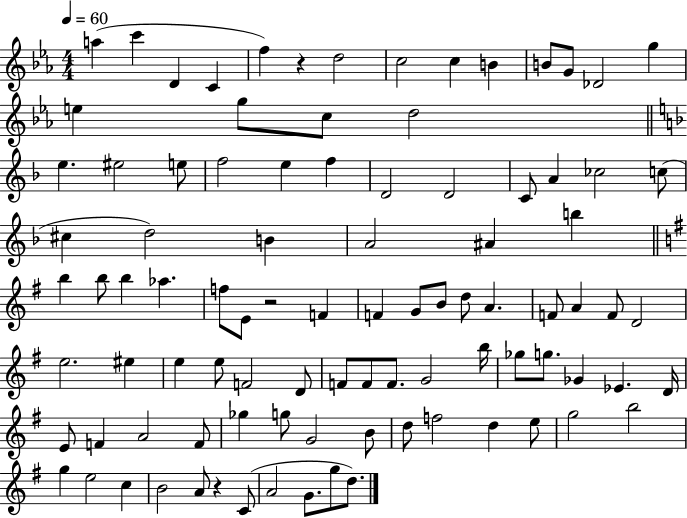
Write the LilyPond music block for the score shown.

{
  \clef treble
  \numericTimeSignature
  \time 4/4
  \key ees \major
  \tempo 4 = 60
  a''4( c'''4 d'4 c'4 | f''4) r4 d''2 | c''2 c''4 b'4 | b'8 g'8 des'2 g''4 | \break e''4 g''8 c''8 d''2 | \bar "||" \break \key f \major e''4. eis''2 e''8 | f''2 e''4 f''4 | d'2 d'2 | c'8 a'4 ces''2 c''8( | \break cis''4 d''2) b'4 | a'2 ais'4 b''4 | \bar "||" \break \key e \minor b''4 b''8 b''4 aes''4. | f''8 e'8 r2 f'4 | f'4 g'8 b'8 d''8 a'4. | f'8 a'4 f'8 d'2 | \break e''2. eis''4 | e''4 e''8 f'2 d'8 | f'8 f'8 f'8. g'2 b''16 | ges''8 g''8. ges'4 ees'4. d'16 | \break e'8 f'4 a'2 f'8 | ges''4 g''8 g'2 b'8 | d''8 f''2 d''4 e''8 | g''2 b''2 | \break g''4 e''2 c''4 | b'2 a'8 r4 c'8( | a'2 g'8. g''8 d''8.) | \bar "|."
}